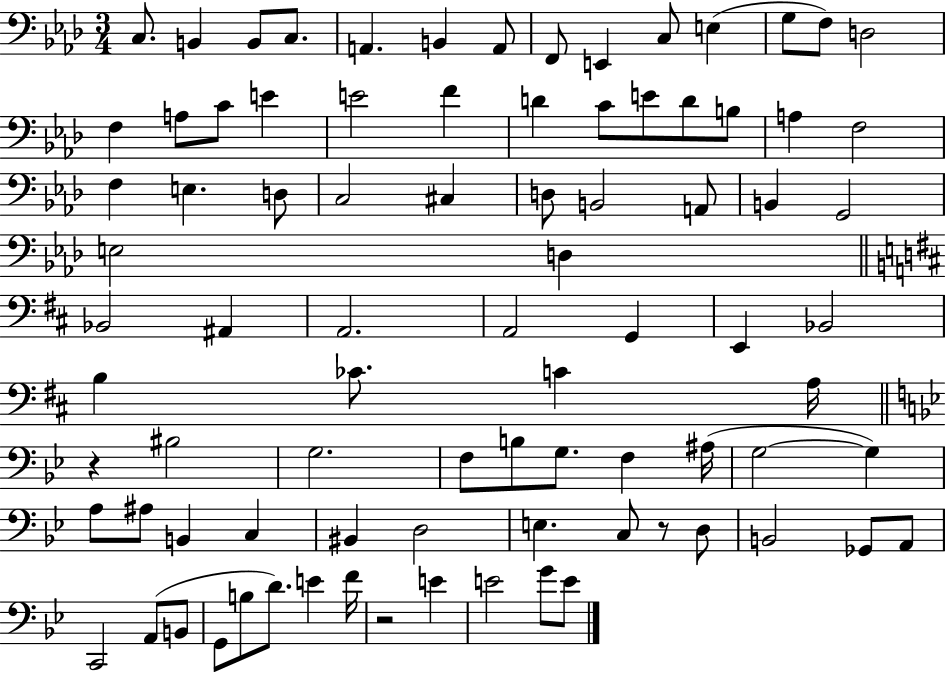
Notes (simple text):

C3/e. B2/q B2/e C3/e. A2/q. B2/q A2/e F2/e E2/q C3/e E3/q G3/e F3/e D3/h F3/q A3/e C4/e E4/q E4/h F4/q D4/q C4/e E4/e D4/e B3/e A3/q F3/h F3/q E3/q. D3/e C3/h C#3/q D3/e B2/h A2/e B2/q G2/h E3/h D3/q Bb2/h A#2/q A2/h. A2/h G2/q E2/q Bb2/h B3/q Cb4/e. C4/q A3/s R/q B#3/h G3/h. F3/e B3/e G3/e. F3/q A#3/s G3/h G3/q A3/e A#3/e B2/q C3/q B#2/q D3/h E3/q. C3/e R/e D3/e B2/h Gb2/e A2/e C2/h A2/e B2/e G2/e B3/e D4/e. E4/q F4/s R/h E4/q E4/h G4/e E4/e